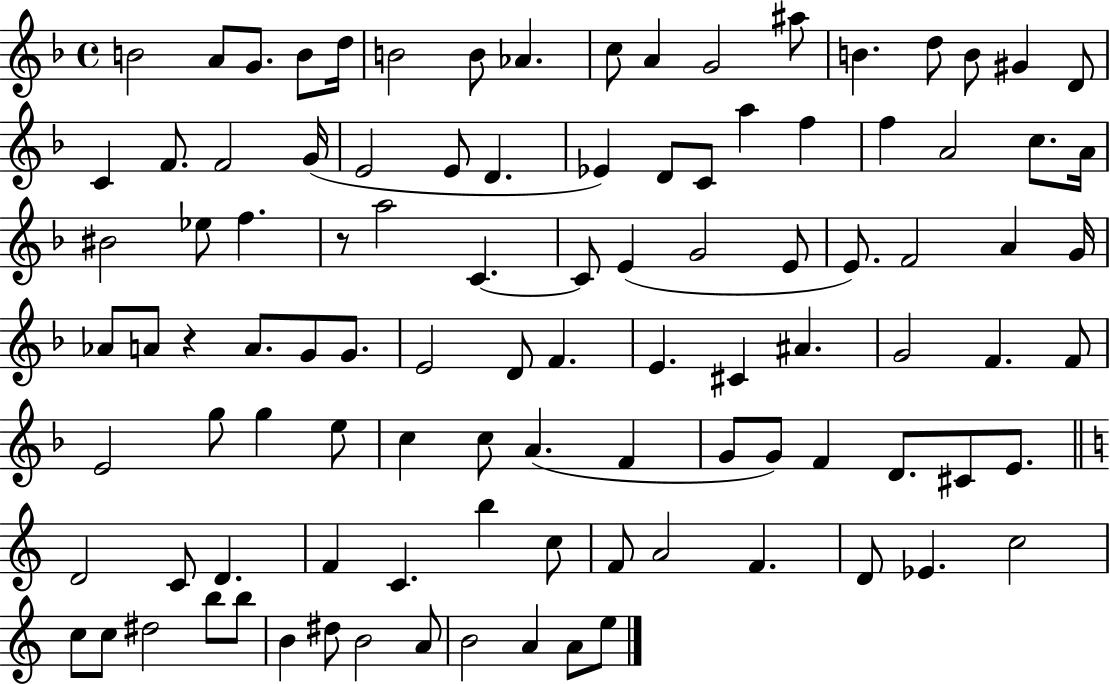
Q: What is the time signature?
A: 4/4